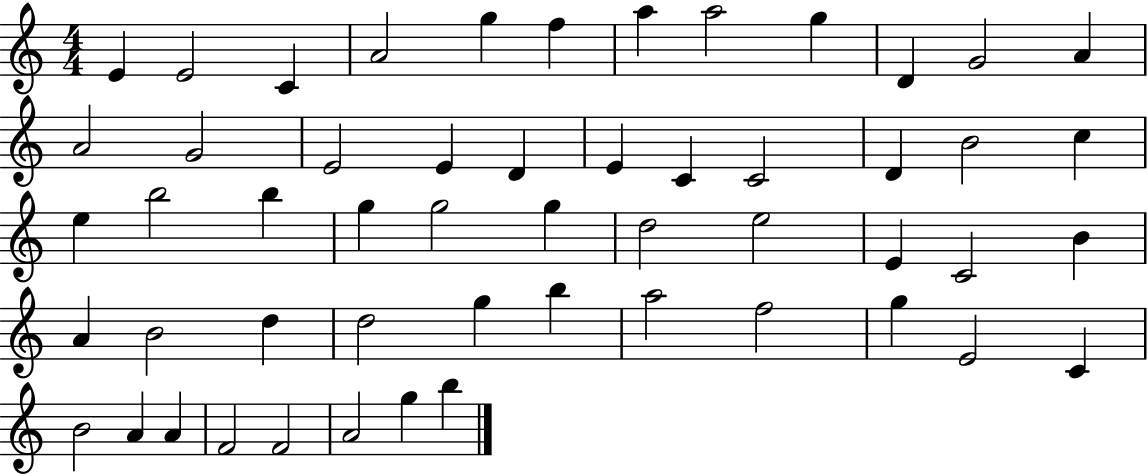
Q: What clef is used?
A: treble